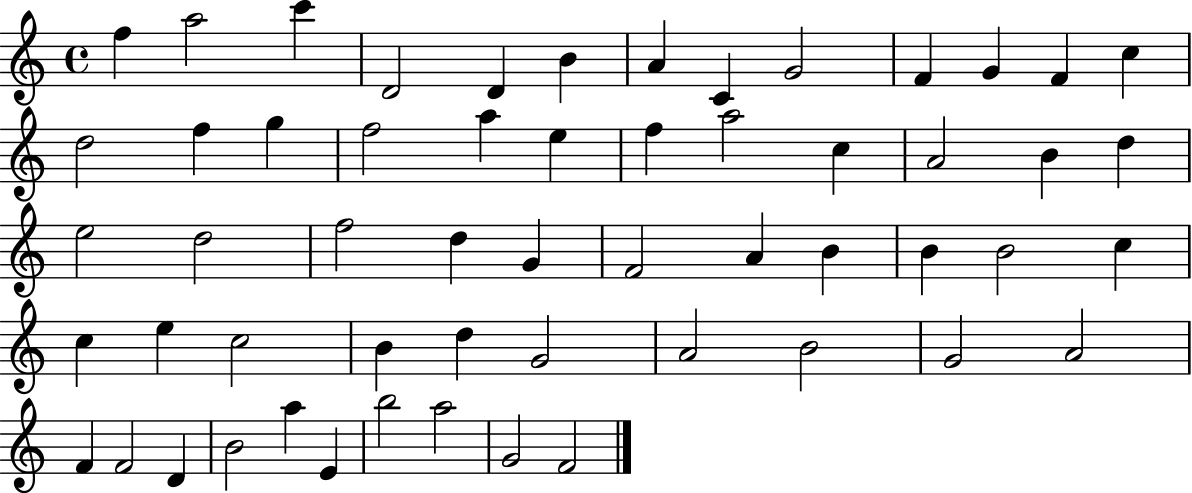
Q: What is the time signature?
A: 4/4